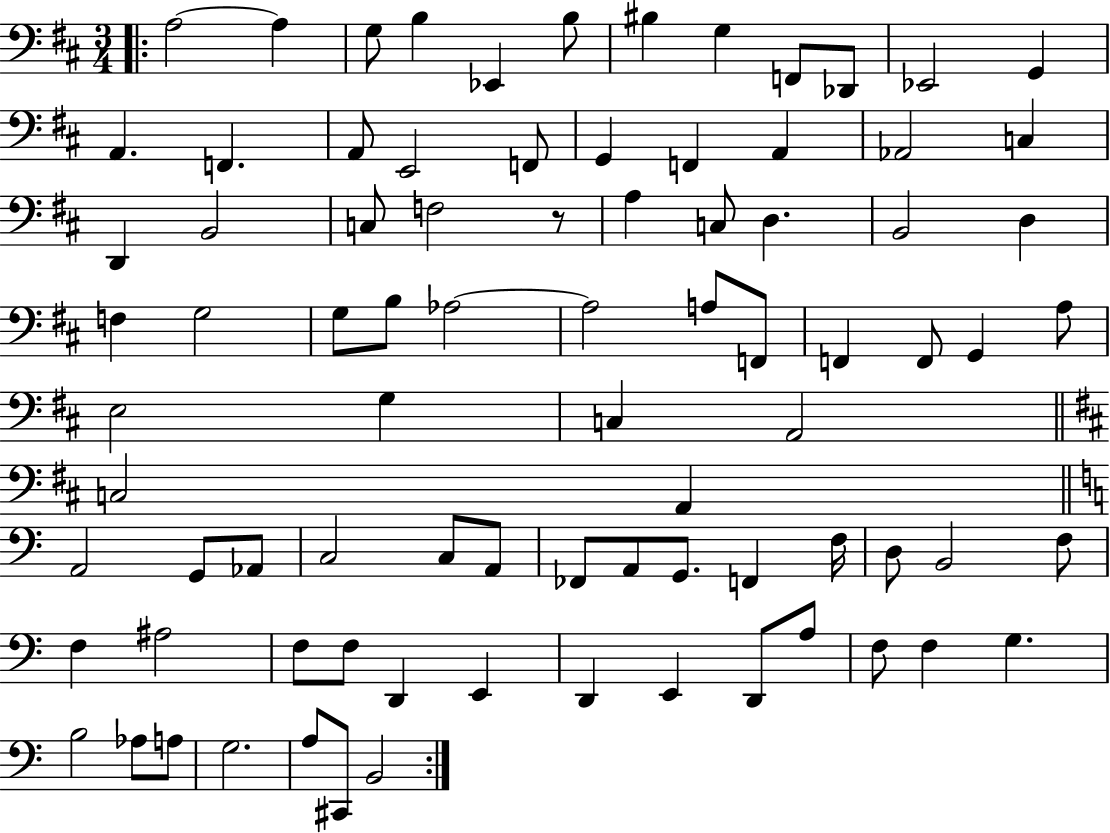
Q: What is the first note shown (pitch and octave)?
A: A3